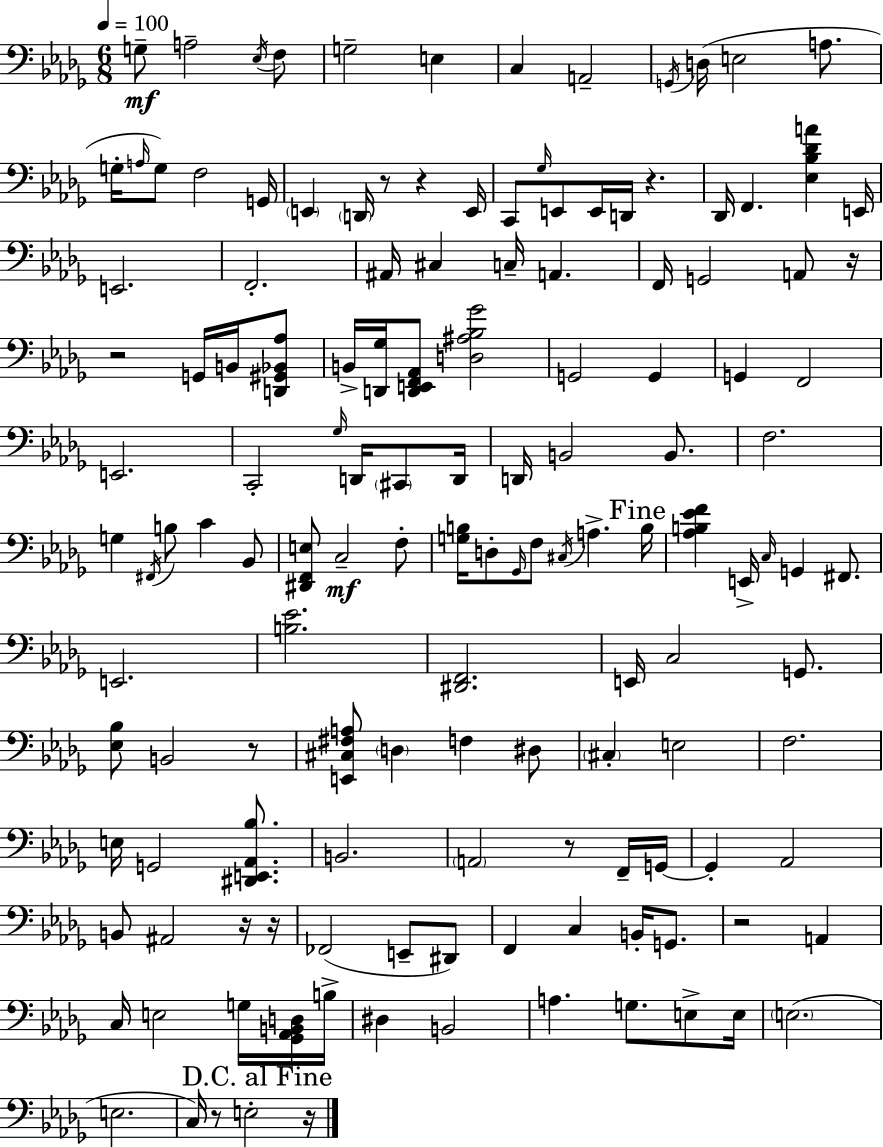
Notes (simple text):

G3/e A3/h {Eb3/s} F3/e G3/h E3/q C3/q A2/h {G2/s} D3/s E3/h A3/e. G3/s {A3/s} G3/e F3/h G2/s E2/q D2/s R/e R/q E2/s C2/e {Gb3/s} E2/e E2/s D2/s R/q. Db2/s F2/q. [Eb3,Bb3,Db4,A4]/q E2/s E2/h. F2/h. A#2/s C#3/q C3/s A2/q. F2/s G2/h A2/e R/s R/h G2/s B2/s [D2,G#2,Bb2,Ab3]/e B2/s [D2,Gb3]/s [D2,E2,F2,Ab2]/e [D3,A#3,Bb3,Gb4]/h G2/h G2/q G2/q F2/h E2/h. C2/h {Gb3/s} D2/s C#2/e D2/s D2/s B2/h B2/e. F3/h. G3/q {F#2/s} B3/e C4/q Bb2/e [D#2,F2,E3]/e C3/h F3/e [G3,B3]/s D3/e {Gb2/s} F3/e {C#3/s} A3/q. B3/s [Ab3,B3,Eb4,F4]/q E2/s {C3/s} G2/q F#2/e. E2/h. [B3,Eb4]/h. [D#2,F2]/h. E2/s C3/h G2/e. [Eb3,Bb3]/e B2/h R/e [E2,C#3,F#3,A3]/e D3/q F3/q D#3/e C#3/q E3/h F3/h. E3/s G2/h [D#2,E2,Ab2,Bb3]/e. B2/h. A2/h R/e F2/s G2/s G2/q Ab2/h B2/e A#2/h R/s R/s Fb2/h E2/e D#2/e F2/q C3/q B2/s G2/e. R/h A2/q C3/s E3/h G3/s [Gb2,Ab2,B2,D3]/s B3/s D#3/q B2/h A3/q. G3/e. E3/e E3/s E3/h. E3/h. C3/s R/e E3/h R/s